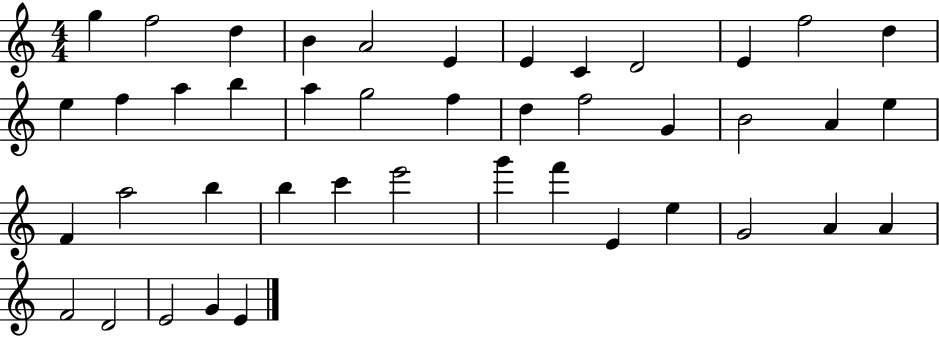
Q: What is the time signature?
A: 4/4